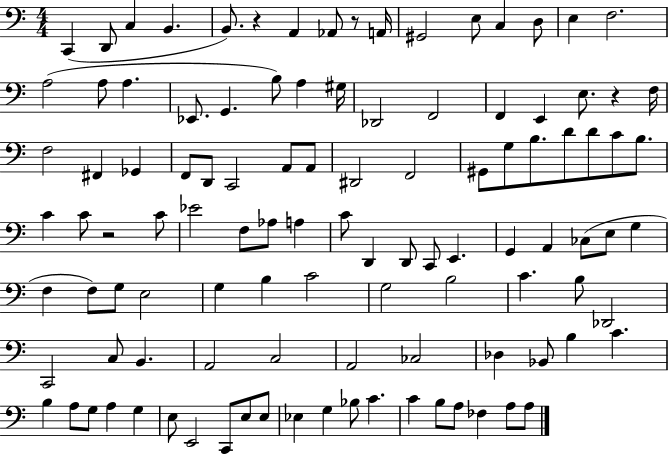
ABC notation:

X:1
T:
M:4/4
L:1/8
K:C clef=bass
(C,,2 D,, C,2 B,,3 | B,,3/2) z2 A,,2 _A,, z =A,,/2 | ^G,,4 E, C,2 D, | E,2 F,6 |
(A,4 A, A,3 | _E,,3/2 G,,3 B,) A,2 ^G,/2 | _D,,4 F,,4 | F,,2 E,,2 E,3/2 z2 F,/2 |
F,4 ^F,,2 _G,,2 | F,, D,, C,,4 A,, A,, | ^D,,4 F,,4 | ^G,, =G, B,3/2 D D C B,3/2 |
C2 C z4 C | _E4 F, _A, =A,2 | C D,,2 D,, C,, E,,3 | G,,2 A,,2 (_C, E, G,2 |
F,2 F,) G, E,4 | G,2 B,2 C4 | G,4 B,4 | C3 B, _D,,4 |
C,,4 C, B,,3 | A,,4 C,4 | A,,4 _C,4 | _D,2 _B,, =B,2 C3 |
B,2 A, G, A,2 G,2 | E, E,,4 C,, E, E, | _E,2 G,2 _B, C3 | C2 B, A, _F,2 A, A, |]